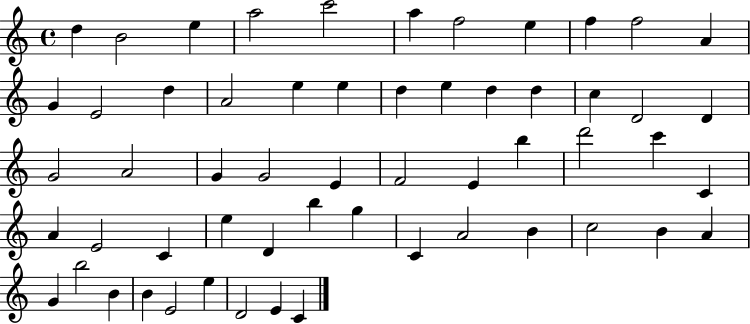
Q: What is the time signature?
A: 4/4